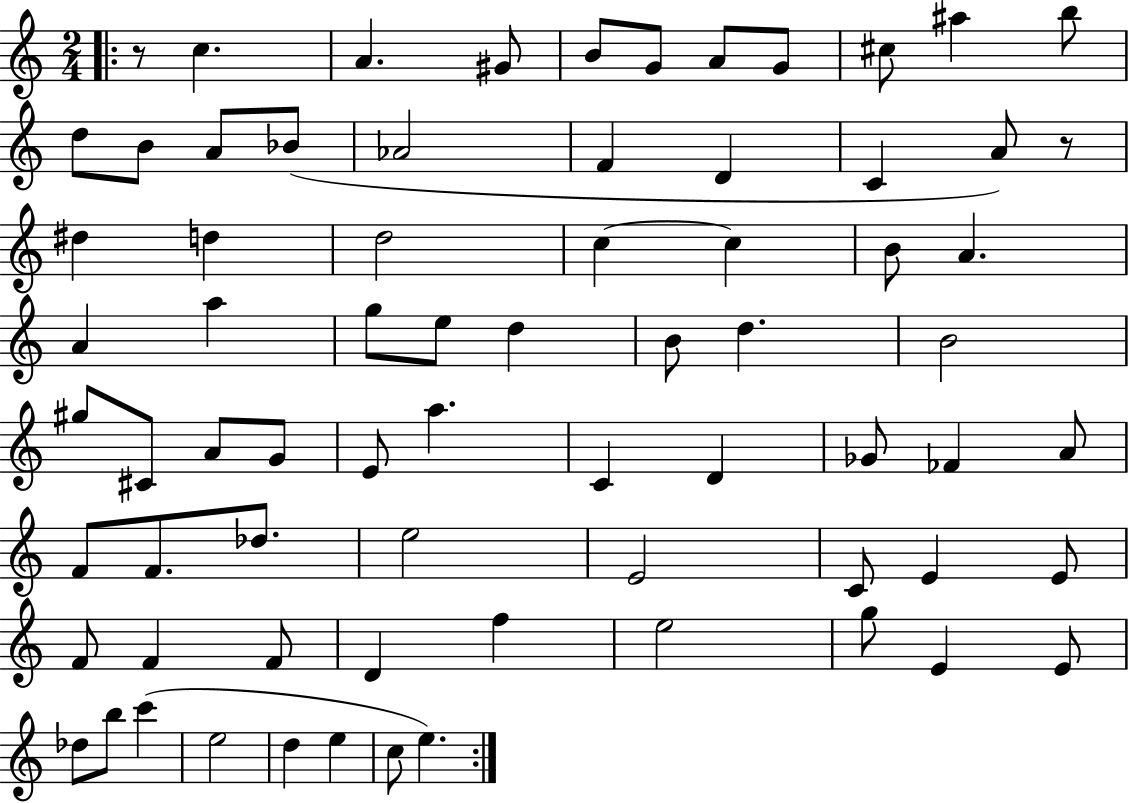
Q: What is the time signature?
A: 2/4